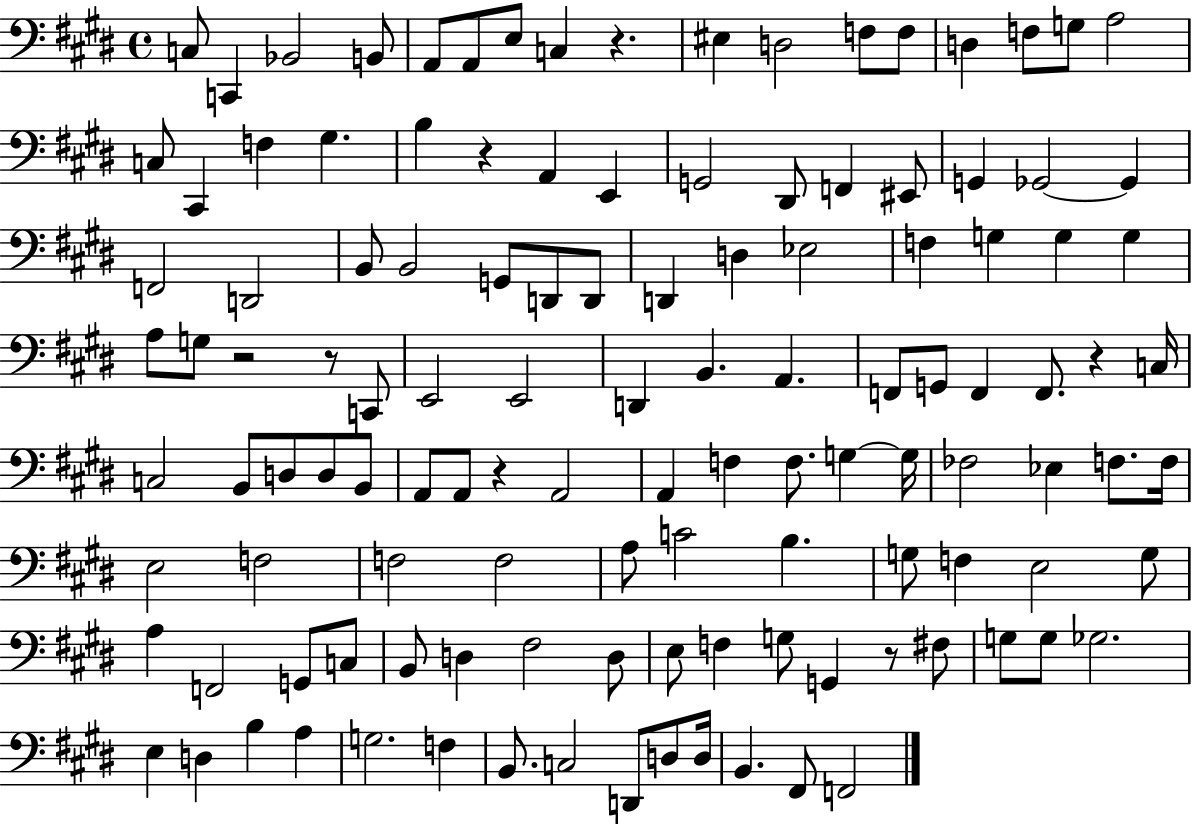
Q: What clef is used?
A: bass